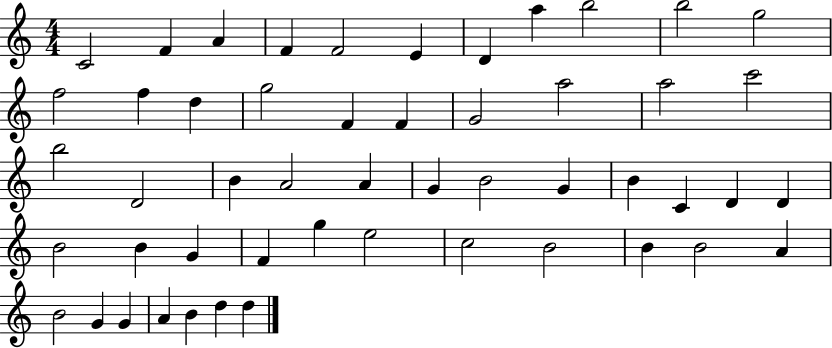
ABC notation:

X:1
T:
M:4/4
L:1/8
K:C
C4 F2 A2 | F2 F4 E2 | D2 a2 b4 | b4 g4 |
f4 f2 d2 | g4 F2 F2 | G4 a4 | a4 c'4 |
b4 D4 | B2 A4 A2 | G2 B4 G2 | B2 C2 D2 D2 |
B4 B2 G2 | F2 g2 e4 | c4 B4 | B2 B4 A2 |
B4 G2 G2 | A2 B2 d2 d2 |]